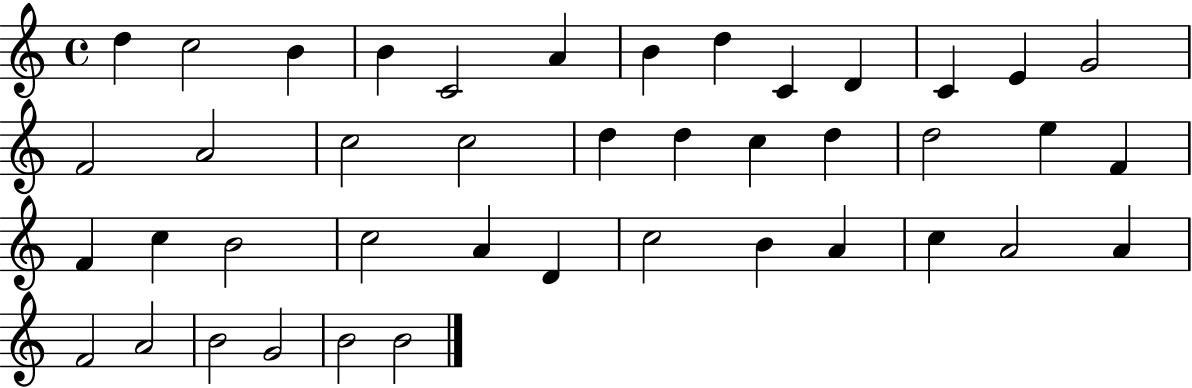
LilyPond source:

{
  \clef treble
  \time 4/4
  \defaultTimeSignature
  \key c \major
  d''4 c''2 b'4 | b'4 c'2 a'4 | b'4 d''4 c'4 d'4 | c'4 e'4 g'2 | \break f'2 a'2 | c''2 c''2 | d''4 d''4 c''4 d''4 | d''2 e''4 f'4 | \break f'4 c''4 b'2 | c''2 a'4 d'4 | c''2 b'4 a'4 | c''4 a'2 a'4 | \break f'2 a'2 | b'2 g'2 | b'2 b'2 | \bar "|."
}